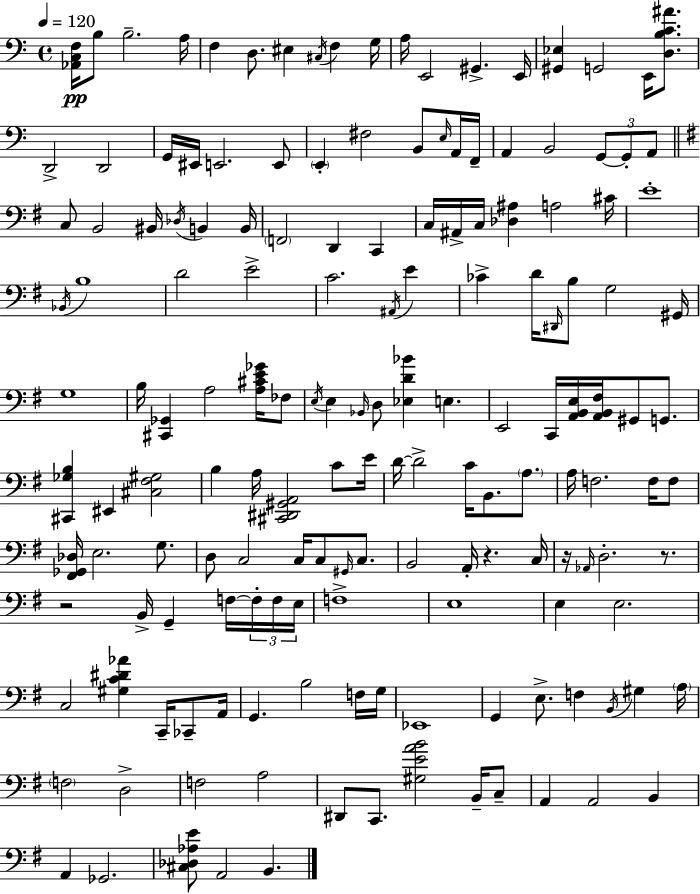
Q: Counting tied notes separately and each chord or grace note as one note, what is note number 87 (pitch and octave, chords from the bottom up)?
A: A3